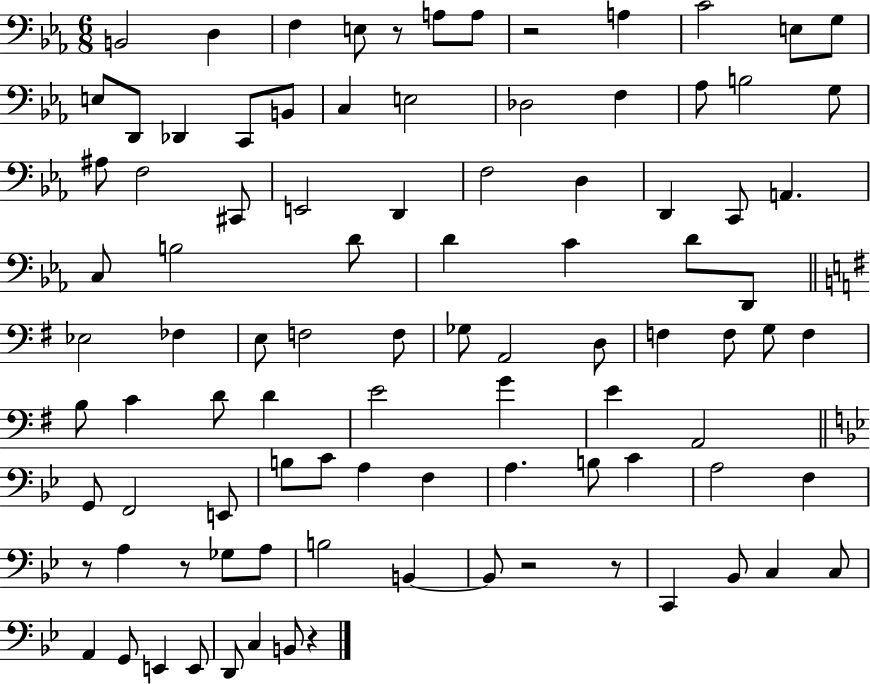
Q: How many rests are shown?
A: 7